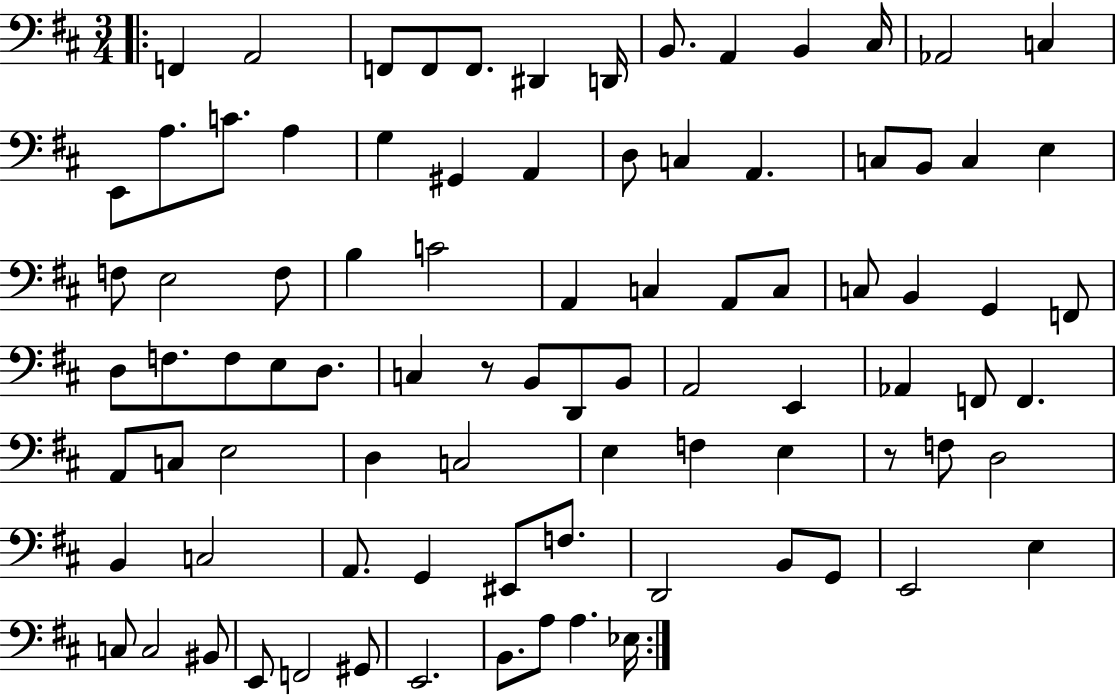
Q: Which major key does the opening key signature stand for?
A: D major